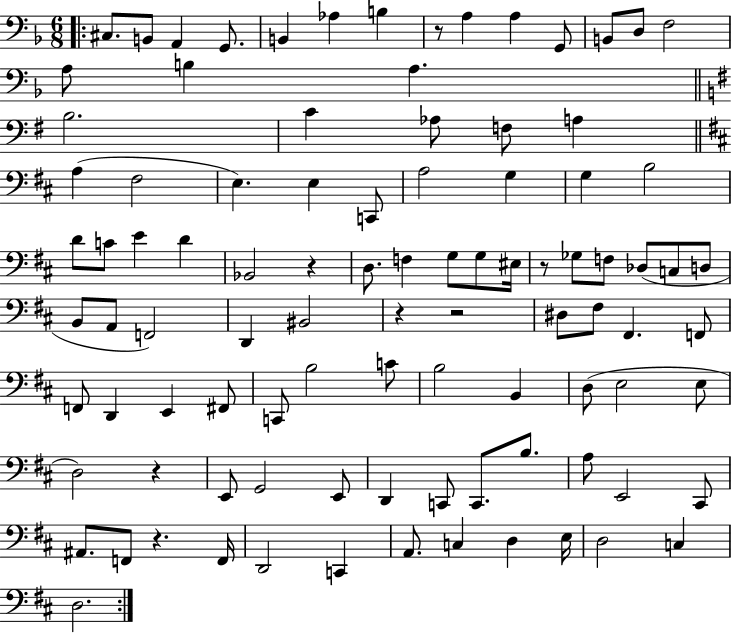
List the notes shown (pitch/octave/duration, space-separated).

C#3/e. B2/e A2/q G2/e. B2/q Ab3/q B3/q R/e A3/q A3/q G2/e B2/e D3/e F3/h A3/e B3/q A3/q. B3/h. C4/q Ab3/e F3/e A3/q A3/q F#3/h E3/q. E3/q C2/e A3/h G3/q G3/q B3/h D4/e C4/e E4/q D4/q Bb2/h R/q D3/e. F3/q G3/e G3/e E#3/s R/e Gb3/e F3/e Db3/e C3/e D3/e B2/e A2/e F2/h D2/q B#2/h R/q R/h D#3/e F#3/e F#2/q. F2/e F2/e D2/q E2/q F#2/e C2/e B3/h C4/e B3/h B2/q D3/e E3/h E3/e D3/h R/q E2/e G2/h E2/e D2/q C2/e C2/e. B3/e. A3/e E2/h C#2/e A#2/e. F2/e R/q. F2/s D2/h C2/q A2/e. C3/q D3/q E3/s D3/h C3/q D3/h.